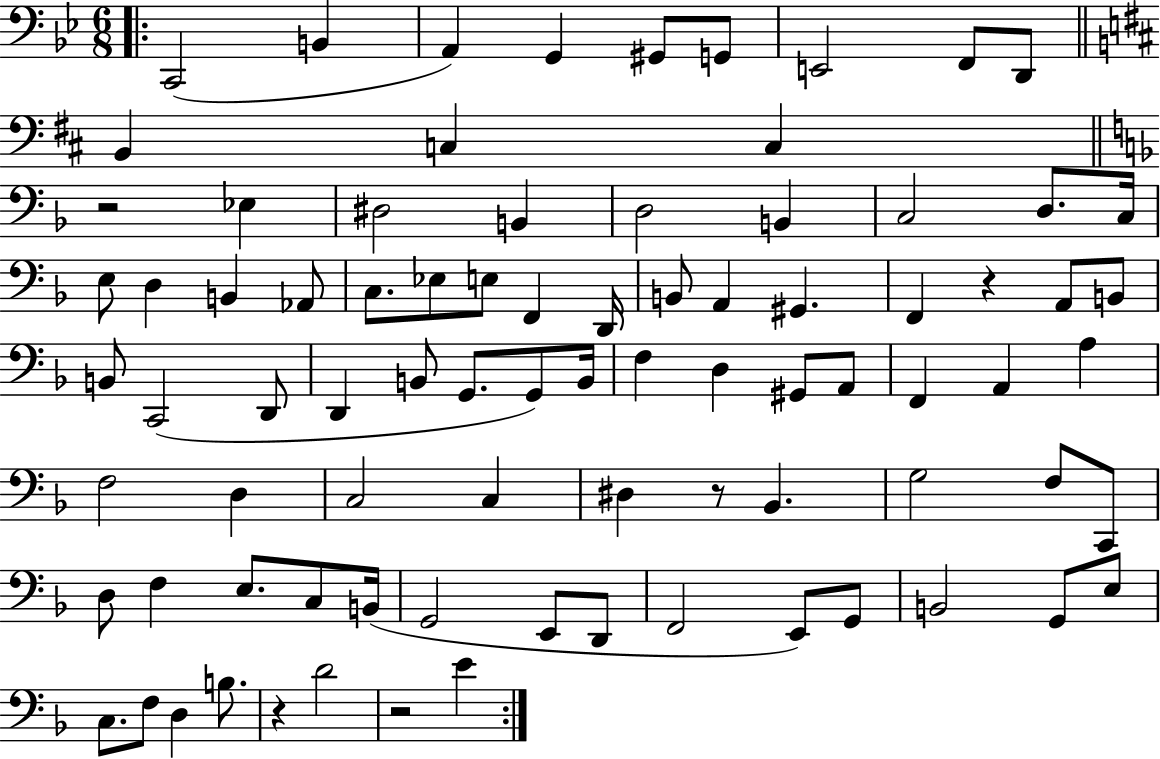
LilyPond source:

{
  \clef bass
  \numericTimeSignature
  \time 6/8
  \key bes \major
  \repeat volta 2 { \bar ".|:" c,2( b,4 | a,4) g,4 gis,8 g,8 | e,2 f,8 d,8 | \bar "||" \break \key d \major b,4 c4 c4 | \bar "||" \break \key d \minor r2 ees4 | dis2 b,4 | d2 b,4 | c2 d8. c16 | \break e8 d4 b,4 aes,8 | c8. ees8 e8 f,4 d,16 | b,8 a,4 gis,4. | f,4 r4 a,8 b,8 | \break b,8 c,2( d,8 | d,4 b,8 g,8. g,8) b,16 | f4 d4 gis,8 a,8 | f,4 a,4 a4 | \break f2 d4 | c2 c4 | dis4 r8 bes,4. | g2 f8 c,8 | \break d8 f4 e8. c8 b,16( | g,2 e,8 d,8 | f,2 e,8) g,8 | b,2 g,8 e8 | \break c8. f8 d4 b8. | r4 d'2 | r2 e'4 | }
}